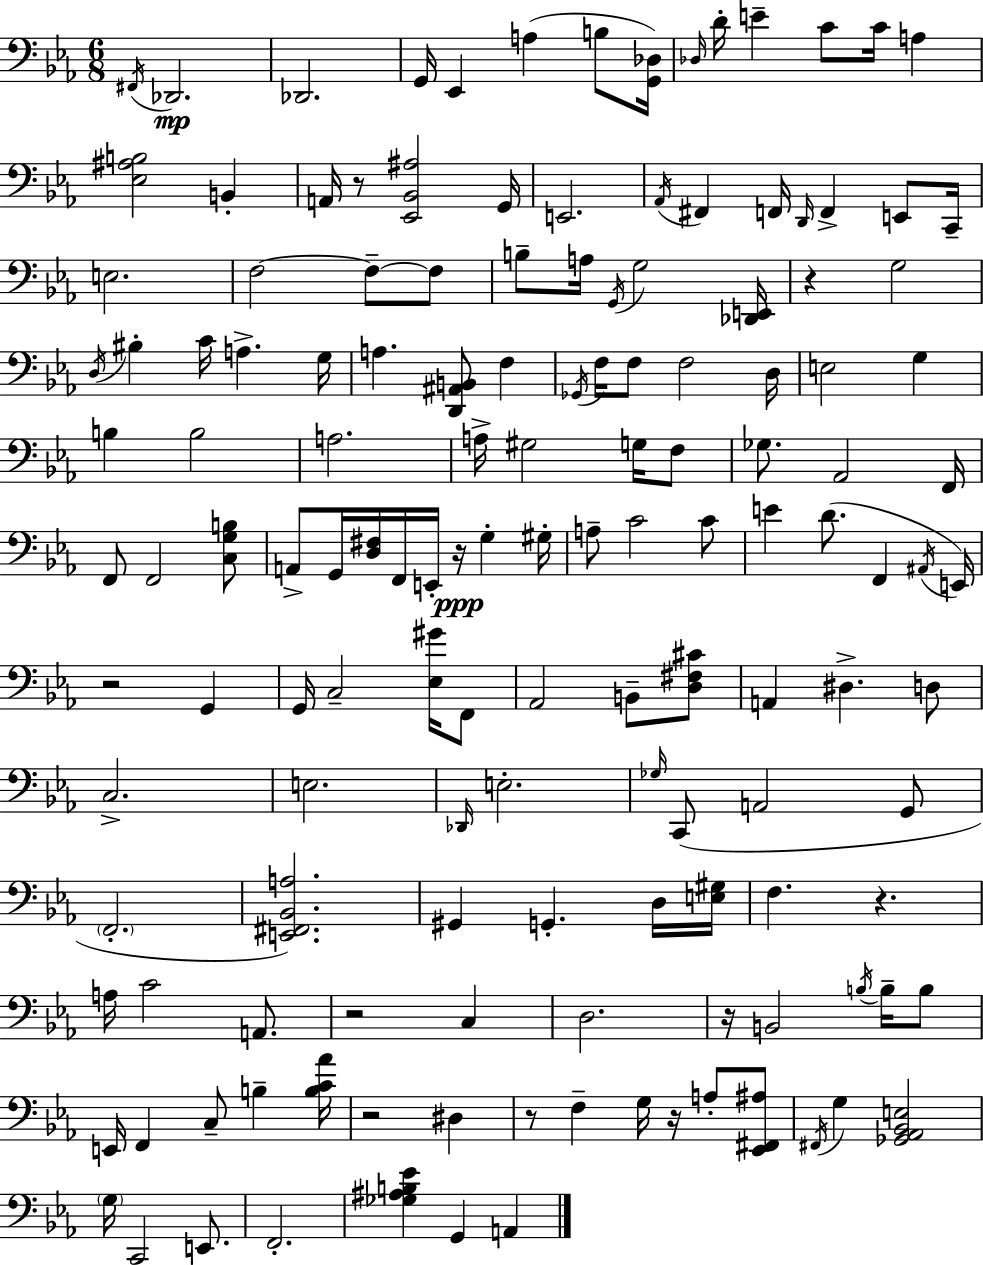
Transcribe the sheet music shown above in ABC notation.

X:1
T:
M:6/8
L:1/8
K:Eb clef=bass
{/^F,,/2} !mp!_D,,6 | _D,,6 | G,,/2 E,,2 (=A,2 =B, [G,,_D,]/2) | {_D,/2} .=D/2 !tenuto!=E2 C C/2 =A,2 |
[E,^A,=B,]4 .=B,,2 | =A,,/2 z [E,,B,,^A,]4 G,,/2 | =E,,6 | {/A,,/2} ^F,,2 =F,,/2 {D,,/2} !accent!=F,,2 =E,, !tenuto!C,,/2 |
=E,6 | F,4- !tenuto!F,- F, | !tenuto!=B, =A,/2 {/G,,/2} G,4 [_D,,=E,,]/2 | z2 G,4 |
{/D,/2} .^B,2 C/2 !accent!=A,3 G,/2 | =A,3 [D,,^A,,=B,,] F,2 | {/_G,,/2} F,/2 F, F,4 D,/2 | =E,4 G,2 |
=B,2 =B,4 | =A,6 | !accent!=A,/2 ^G,4 =G,/2 F, | _G,3/2 A,,4 F,,/2 |
F,, F,,4 [C,G,=B,] | !accent!=A,, G,,/2 [D,^F,]/2 =F,,/2 .=E,,/2 !ppp!z/2 .G,2 .^G,/2 | !tenuto!=A, C4 C | =E2 (D3/2 F,,2 {/^A,,/2} =E,,/2) |
z4 G,,2 | G,,/2 !tenuto!C,4 [E,^G]/2 F,, | A,,4 !tenuto!=B,, [D,^F,^C] | =A,,2 !accent!^D,3 =D, |
!accent!C,6 | =E,6 | {_D,,/2} .=E,6 | {_G,/2} (C,, =A,,4 =G,, |
.F,,6 | [=E,,^F,,B,,=A,]6) | ^G,,2 .=G,,3 D,/2 [=E,^G,]/2 | F,3 z3 |
=A,/2 C4 =A,,3/2 | z4 C,2 | D,6 | z/2 =B,,4 {/=B,/2} !tenuto!=B,/2 =B, |
=E,,/2 F,,2 !tenuto!C, !tenuto!=B,2 [=B,CA]/2 | z4 ^D,2 | z !tenuto!F,2 G,/2 z/2 .=A, [E,,^F,,^A,] | {/^F,,/2} G,2 [_G,,A,,B,,=E,]4 |
G,/2 C,,4 =E,,3/2 | .F,,6 | [_G,^A,=B,E]2 =G,,2 =A,,2 |]